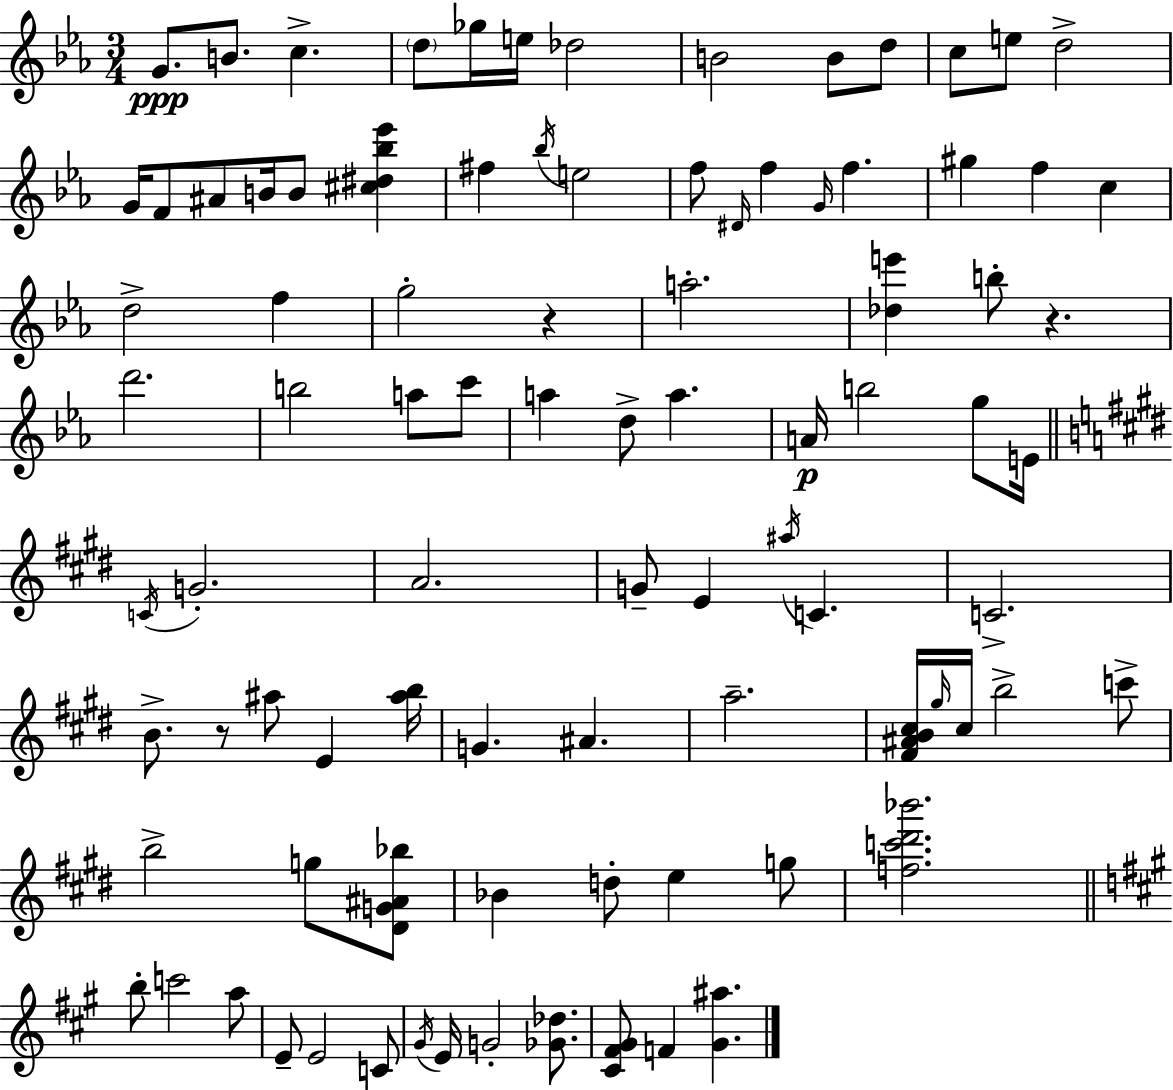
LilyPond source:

{
  \clef treble
  \numericTimeSignature
  \time 3/4
  \key ees \major
  g'8.\ppp b'8. c''4.-> | \parenthesize d''8 ges''16 e''16 des''2 | b'2 b'8 d''8 | c''8 e''8 d''2-> | \break g'16 f'8 ais'8 b'16 b'8 <cis'' dis'' bes'' ees'''>4 | fis''4 \acciaccatura { bes''16 } e''2 | f''8 \grace { dis'16 } f''4 \grace { g'16 } f''4. | gis''4 f''4 c''4 | \break d''2-> f''4 | g''2-. r4 | a''2.-. | <des'' e'''>4 b''8-. r4. | \break d'''2. | b''2 a''8 c'''8 | a''4 d''8-> a''4. | a'16\p b''2 g''8 e'16 | \break \bar "||" \break \key e \major \acciaccatura { c'16 } g'2.-. | a'2. | g'8-- e'4 \acciaccatura { ais''16 } c'4. | c'2.-> | \break b'8.-> r8 ais''8 e'4 <ais'' b''>16 | g'4. ais'4. | a''2.-- | <fis' ais' b' cis''>16 \grace { gis''16 } cis''16 b''2-> c'''8-> | \break b''2-> g''8 <dis' g' ais' bes''>8 | bes'4 d''8-. e''4 g''8 | <f'' c''' dis''' bes'''>2. | \bar "||" \break \key a \major b''8-. c'''2 a''8 | e'8-- e'2 c'8 | \acciaccatura { gis'16 } e'16 g'2-. <ges' des''>8. | <cis' fis' gis'>8 f'4 <gis' ais''>4. | \break \bar "|."
}